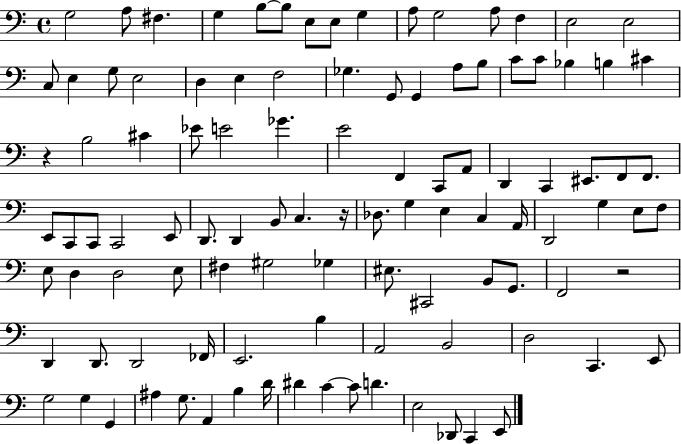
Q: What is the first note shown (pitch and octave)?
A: G3